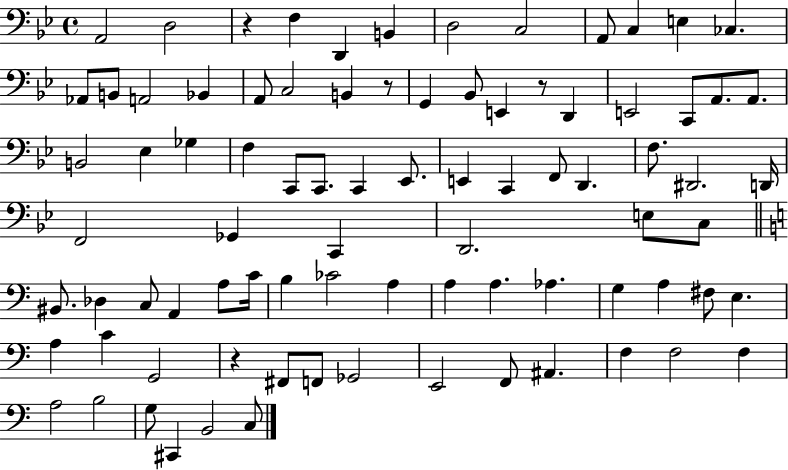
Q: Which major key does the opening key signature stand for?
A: Bb major